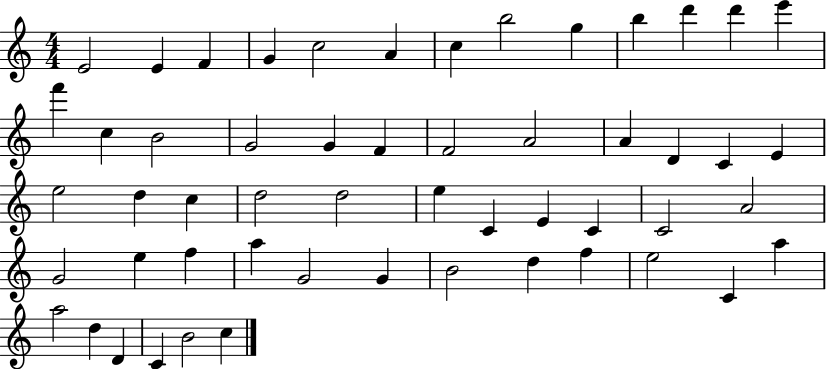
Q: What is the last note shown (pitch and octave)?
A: C5